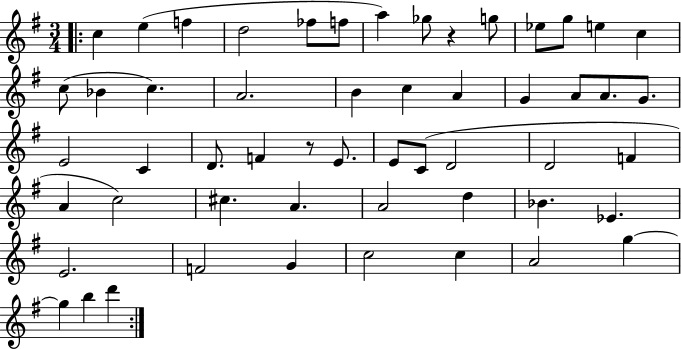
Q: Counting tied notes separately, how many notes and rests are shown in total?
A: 54